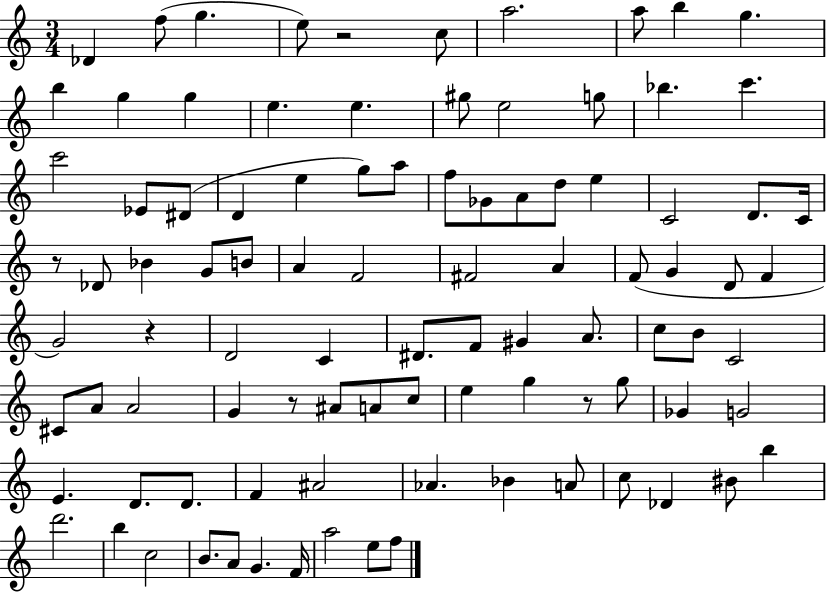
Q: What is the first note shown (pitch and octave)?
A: Db4